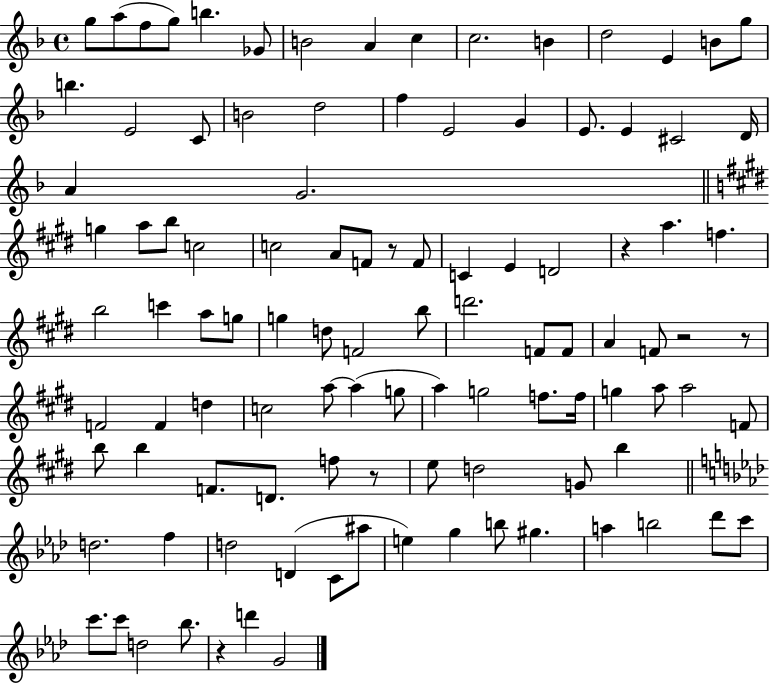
{
  \clef treble
  \time 4/4
  \defaultTimeSignature
  \key f \major
  g''8 a''8( f''8 g''8) b''4. ges'8 | b'2 a'4 c''4 | c''2. b'4 | d''2 e'4 b'8 g''8 | \break b''4. e'2 c'8 | b'2 d''2 | f''4 e'2 g'4 | e'8. e'4 cis'2 d'16 | \break a'4 g'2. | \bar "||" \break \key e \major g''4 a''8 b''8 c''2 | c''2 a'8 f'8 r8 f'8 | c'4 e'4 d'2 | r4 a''4. f''4. | \break b''2 c'''4 a''8 g''8 | g''4 d''8 f'2 b''8 | d'''2. f'8 f'8 | a'4 f'8 r2 r8 | \break f'2 f'4 d''4 | c''2 a''8~ a''4( g''8 | a''4) g''2 f''8. f''16 | g''4 a''8 a''2 f'8 | \break b''8 b''4 f'8. d'8. f''8 r8 | e''8 d''2 g'8 b''4 | \bar "||" \break \key aes \major d''2. f''4 | d''2 d'4( c'8 ais''8 | e''4) g''4 b''8 gis''4. | a''4 b''2 des'''8 c'''8 | \break c'''8. c'''8 d''2 bes''8. | r4 d'''4 g'2 | \bar "|."
}